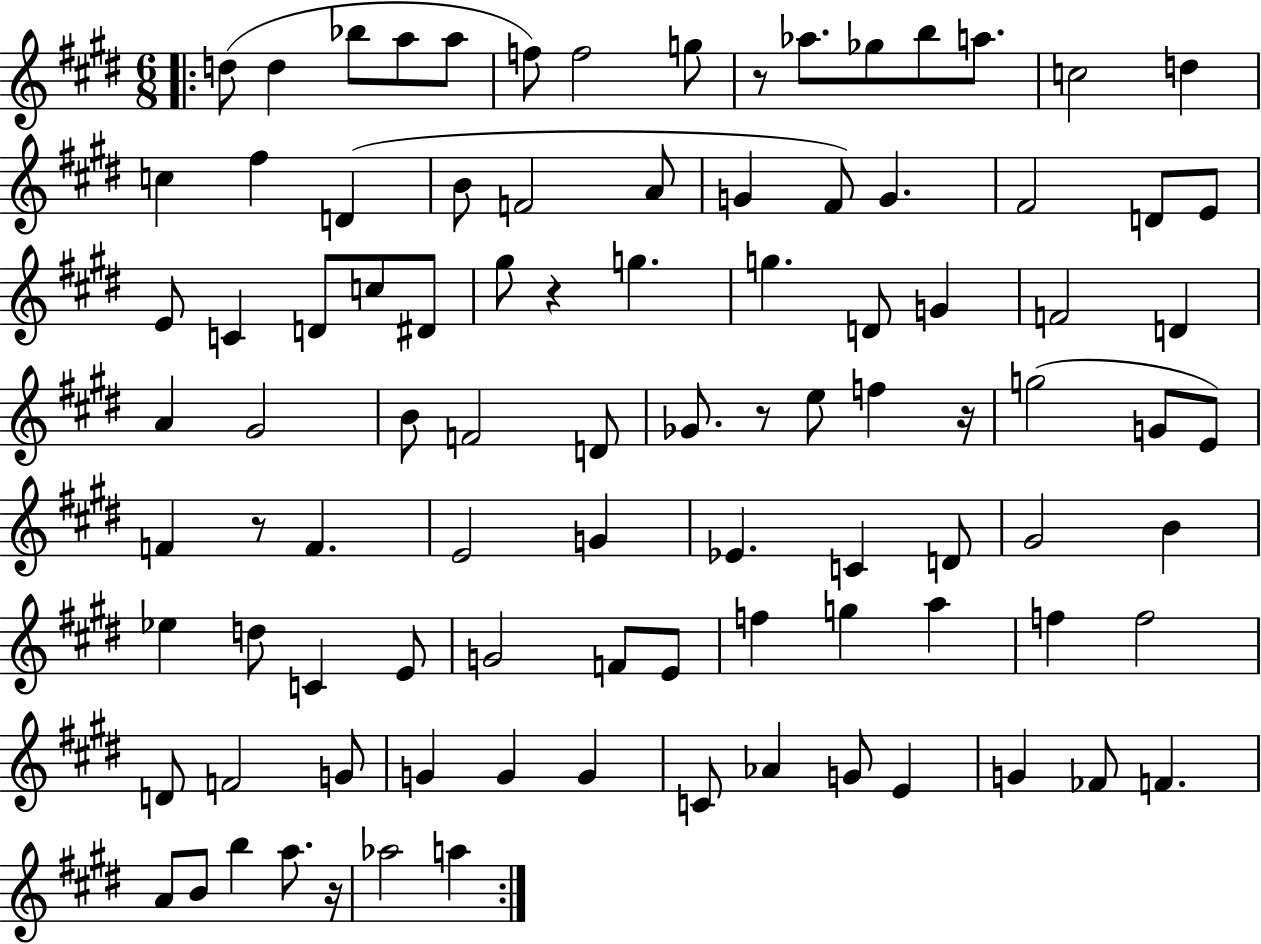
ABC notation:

X:1
T:
M:6/8
L:1/8
K:E
|: (=d =d2 _b a a | =f) =f4 =g | z _a3/2 _g b =a3/2 | =c4 =d2 |
=c2 f2 (=D2 | B =F4 A | =G2 F) =G3 | F4 =D E |
E =C2 =D =c ^D | g z2 =g3 | =g3 =D =G2 | =F4 =D2 |
A2 G4 | B =F4 =D | _G3/2 z e =f2 z/2 | (=g4 =G E) |
=F2 z =F3 | E4 =G2 | _E3 =C2 =D | G4 B2 |
_e2 =d =C2 =E | =G4 =F E | =f2 =g2 a2 | =f2 =f4 |
=D =F4 =G | =G2 =G2 =G2 | =C _A2 =G E2 | =G2 _F =F3 |
A B b2 a3/2 z/2 | _a4 =a2 :|